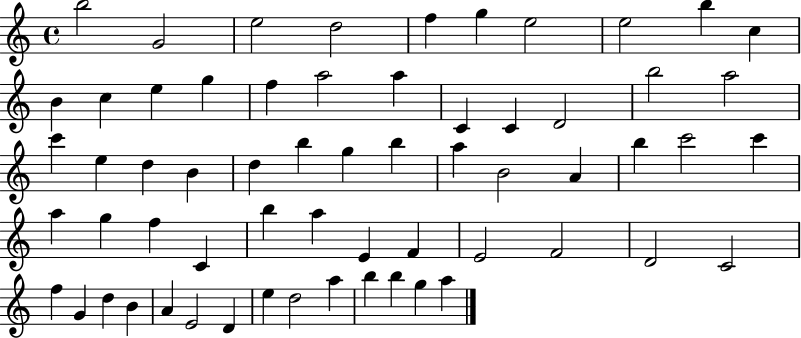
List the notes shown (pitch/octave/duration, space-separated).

B5/h G4/h E5/h D5/h F5/q G5/q E5/h E5/h B5/q C5/q B4/q C5/q E5/q G5/q F5/q A5/h A5/q C4/q C4/q D4/h B5/h A5/h C6/q E5/q D5/q B4/q D5/q B5/q G5/q B5/q A5/q B4/h A4/q B5/q C6/h C6/q A5/q G5/q F5/q C4/q B5/q A5/q E4/q F4/q E4/h F4/h D4/h C4/h F5/q G4/q D5/q B4/q A4/q E4/h D4/q E5/q D5/h A5/q B5/q B5/q G5/q A5/q